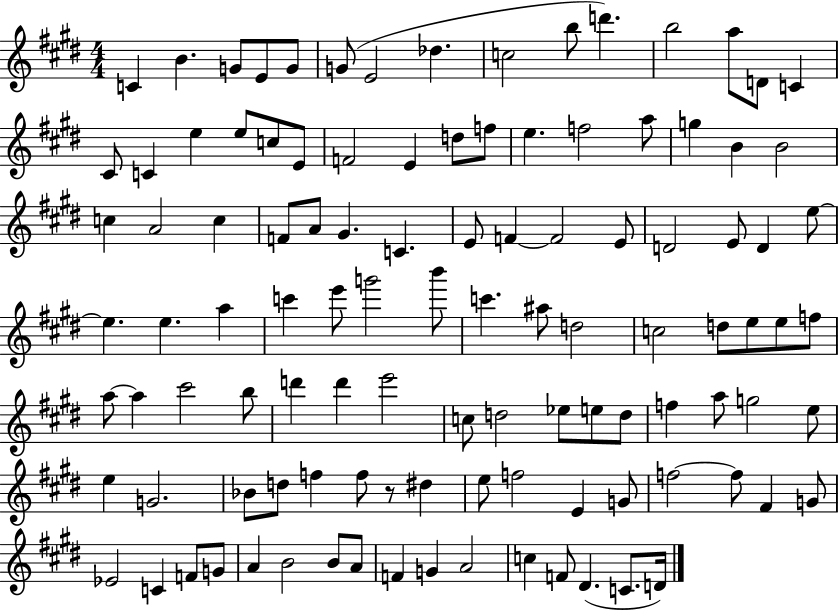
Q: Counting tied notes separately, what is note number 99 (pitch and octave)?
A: B4